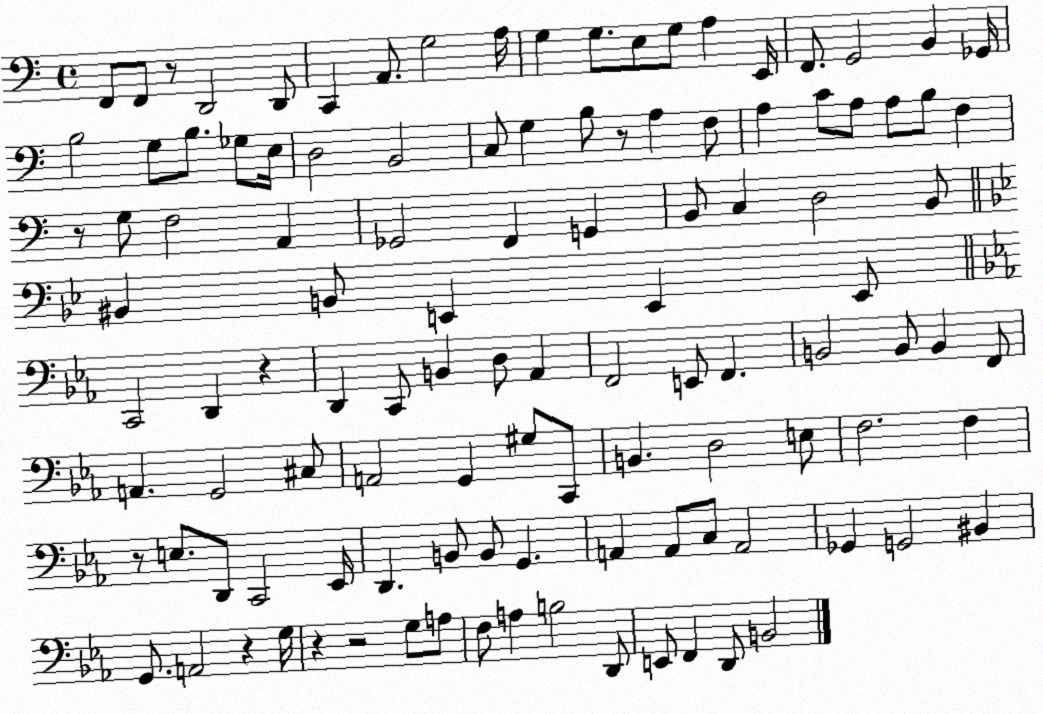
X:1
T:
M:C
L:1/8
K:C clef=bass
F,, F,, z D,,4 D,, | C,,2 A,,3/2 G,4 A,/2 | G,2 G,3/2 E, G, A,2 E,,/2 | F,,3/2 G,,4 B,,2 _G,,/2 |
B,4 G, B,3/2 _G, E,/2 | D,4 B,,4 | C, G,2 B, z A,2 F, | A,2 C A, A, B, F,2 |
z G, F,4 A,,2 | _G,,4 F,,2 =G,,2 | B,, C,2 D,4 B,, ||
K:Bb clef=bass
^B,,2 =B,, =E,,2 =E,,2 =E,, ||
K:Eb clef=bass
C,,4 D,,2 z2 | D,,2 C,, =B,,2 D, A,,2 | F,,4 =E,, F,,3 | =B,,4 =B,, =B,,2 F,, |
=A,,3 G,,4 ^C, | =A,,4 G,,2 ^G, C,, | =B,,3 D,4 =E, | F,6 F,2 |
z =E,3/2 D,, C,,4 _E,,/2 | D,,3 =B,, =B,, G,,3 | =A,,2 =A,, C, =A,,4 | _G,,2 =G,,4 ^B,,2 |
G,,3/2 =A,,4 z2 G,/2 | z2 z4 G, =A, | F, =A,2 =B,4 D,, | =E,, F,,2 D,, =B,,4 |]